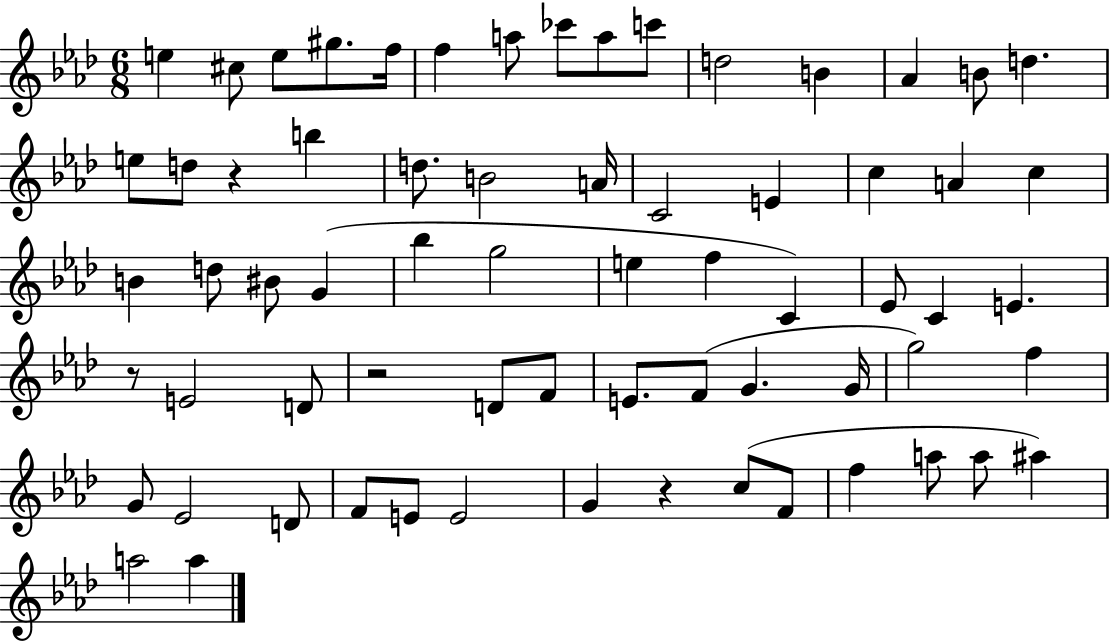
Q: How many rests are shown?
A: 4